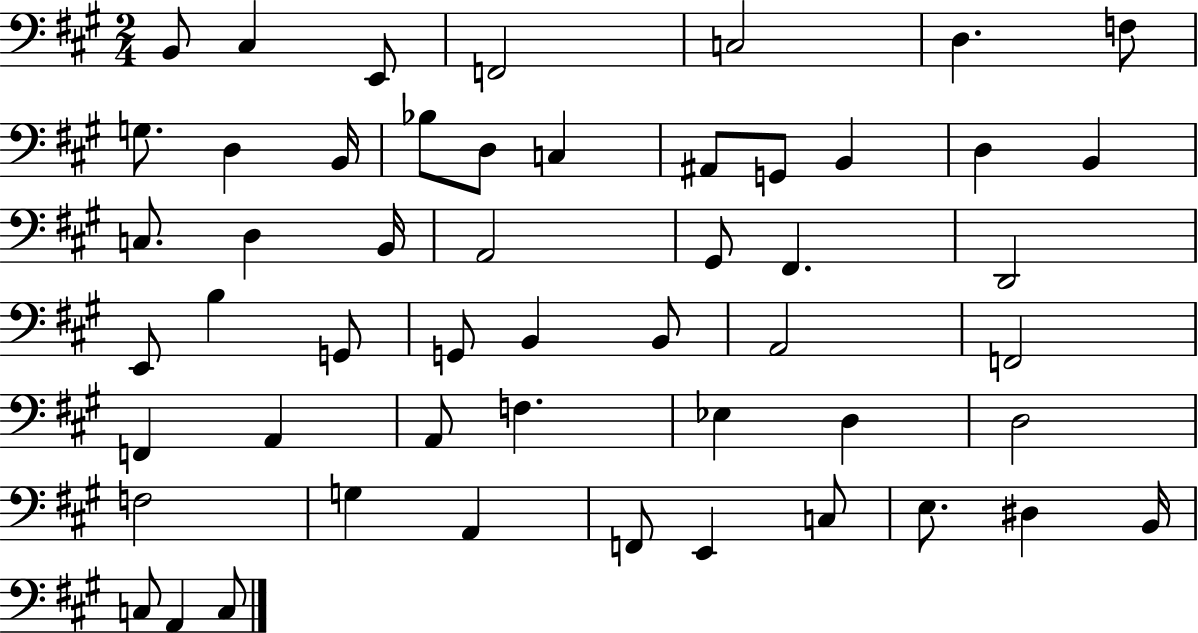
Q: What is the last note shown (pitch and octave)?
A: C3